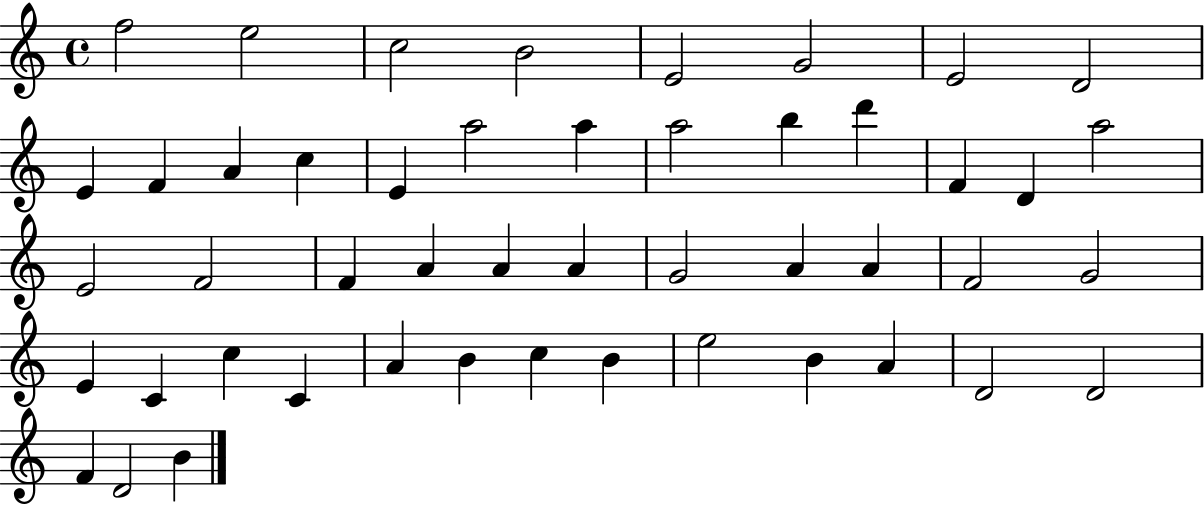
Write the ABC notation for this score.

X:1
T:
M:C
L:1/8
K:C
f4 e4 | c4 B4 | E4 G4 | E4 D4 |
E2 F2 A2 c2 | E2 a4 a2 | a4 b2 d'2 | F2 D2 a4 |
E4 F4 | F2 A2 A2 A2 | G4 A2 A2 | F4 G4 |
E2 C2 c2 C2 | A2 B2 c2 B2 | e4 B2 A2 | D4 D4 |
F2 D4 B2 |]